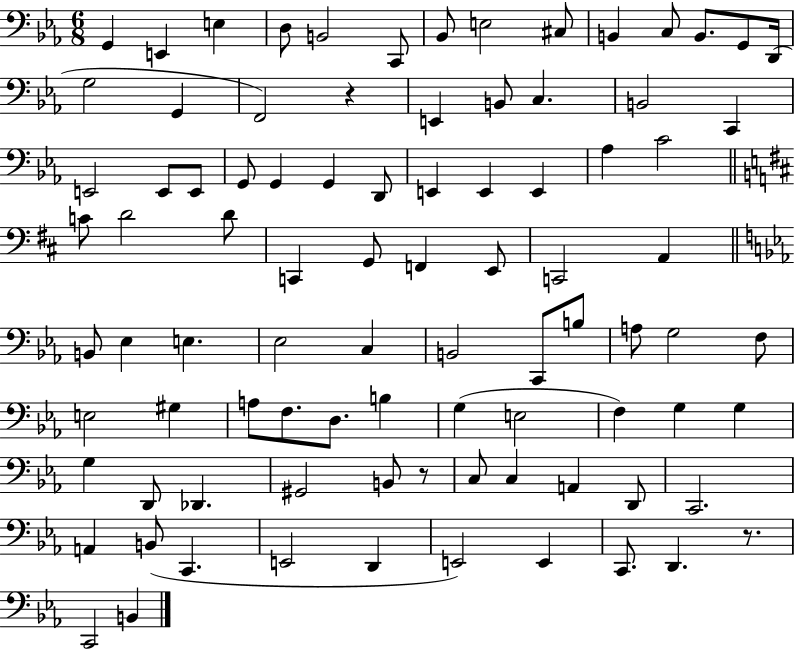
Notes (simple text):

G2/q E2/q E3/q D3/e B2/h C2/e Bb2/e E3/h C#3/e B2/q C3/e B2/e. G2/e D2/s G3/h G2/q F2/h R/q E2/q B2/e C3/q. B2/h C2/q E2/h E2/e E2/e G2/e G2/q G2/q D2/e E2/q E2/q E2/q Ab3/q C4/h C4/e D4/h D4/e C2/q G2/e F2/q E2/e C2/h A2/q B2/e Eb3/q E3/q. Eb3/h C3/q B2/h C2/e B3/e A3/e G3/h F3/e E3/h G#3/q A3/e F3/e. D3/e. B3/q G3/q E3/h F3/q G3/q G3/q G3/q D2/e Db2/q. G#2/h B2/e R/e C3/e C3/q A2/q D2/e C2/h. A2/q B2/e C2/q. E2/h D2/q E2/h E2/q C2/e. D2/q. R/e. C2/h B2/q